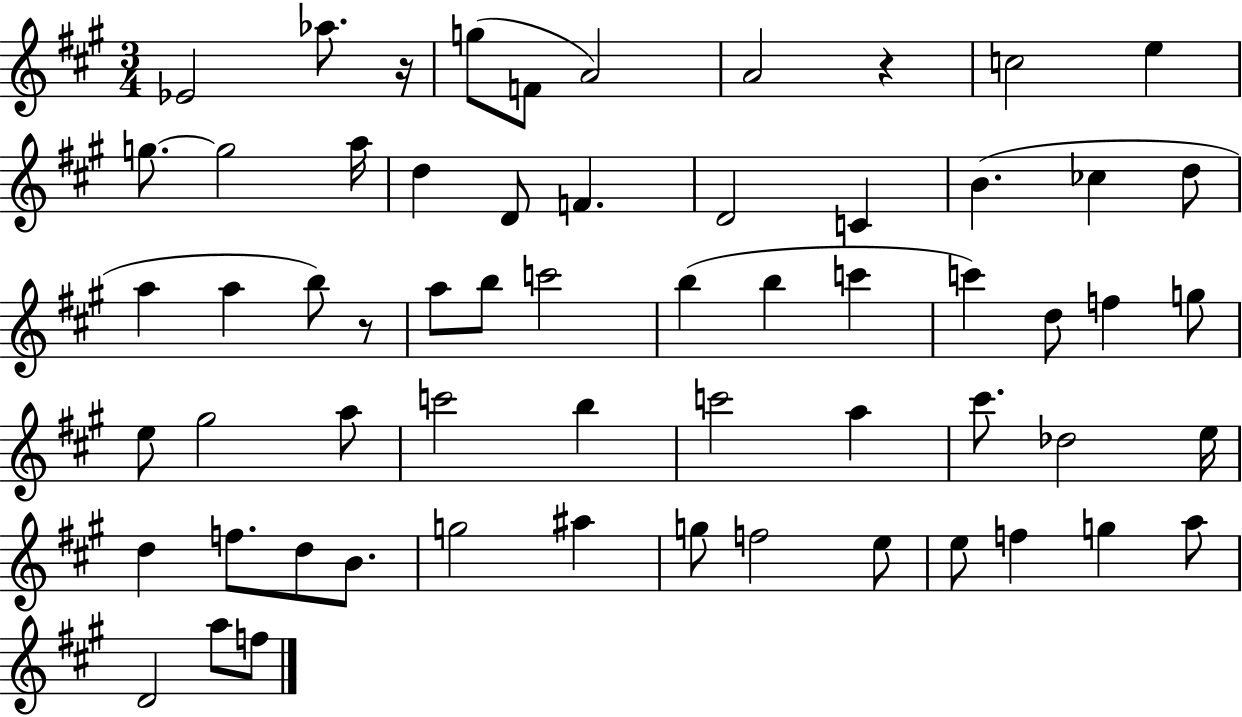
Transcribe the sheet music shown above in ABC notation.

X:1
T:
M:3/4
L:1/8
K:A
_E4 _a3/2 z/2 | (=g =F A4) | A4 z2 | =c4 e2 |
=g3/2- =g4 a/2 | d2 D =F3 | D4 =C2 | (B3 _c2 d |
a2 a2 b) z | a b =c'4 | (b2 b2 =c'2 | =c'2) d =f2 =g |
e g4 a | =c'4 b2 | =c'4 a2 | c'3/2 _d4 e/2 |
d2 =f3/2 d B3/2 | =g4 ^a2 | =g =f4 e | e =f2 =g2 a |
D4 a =f |]